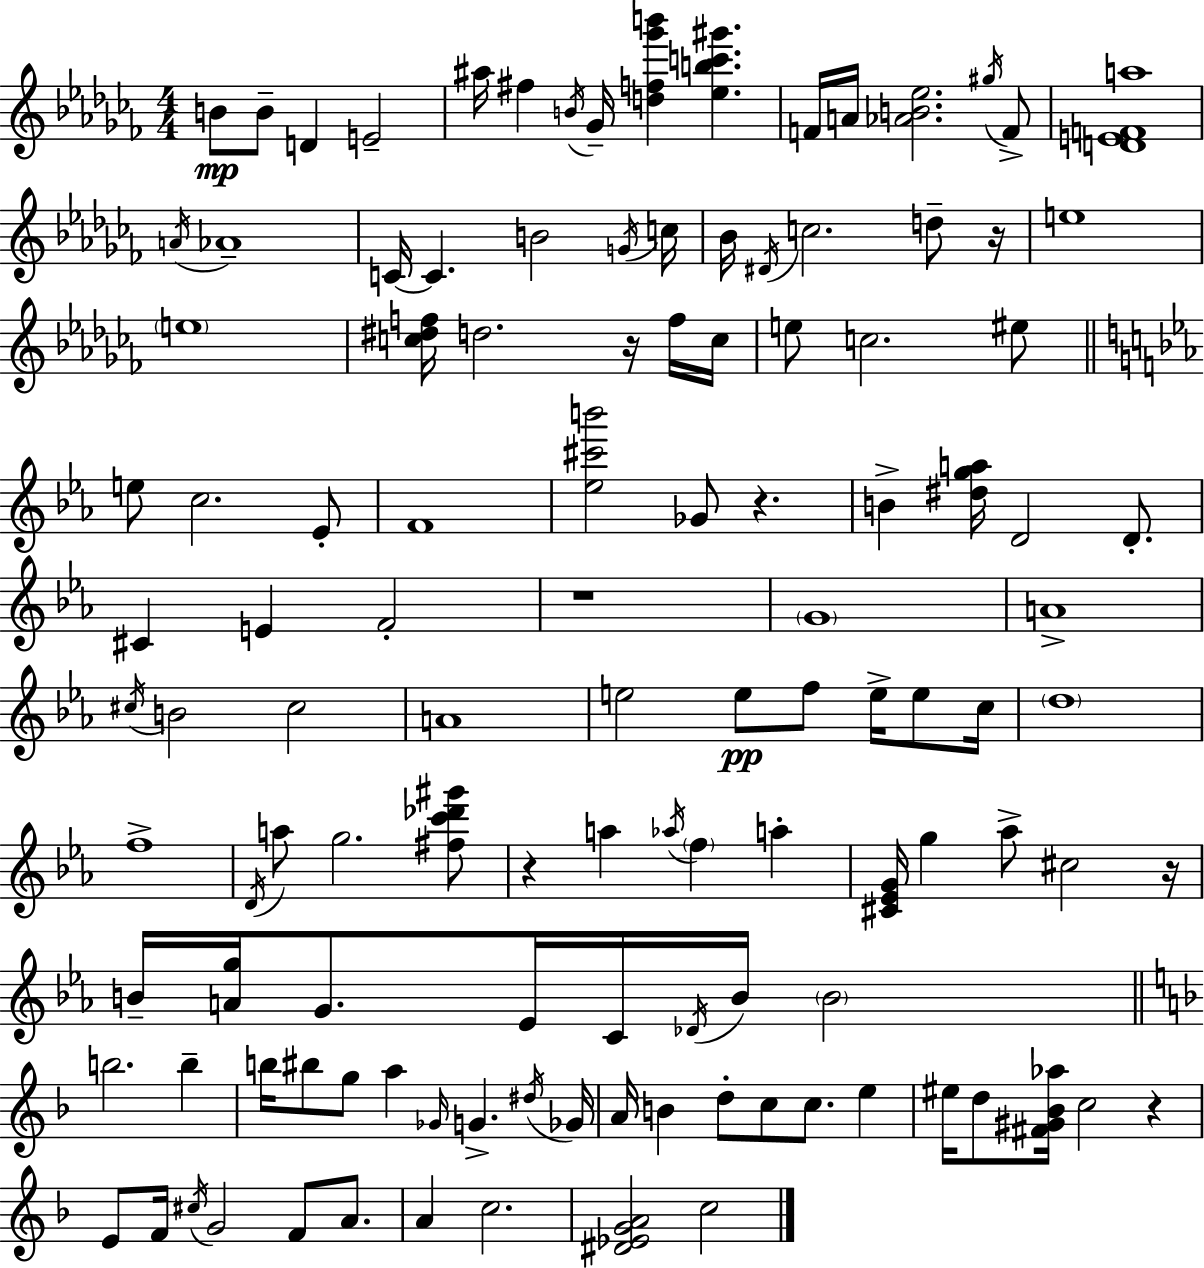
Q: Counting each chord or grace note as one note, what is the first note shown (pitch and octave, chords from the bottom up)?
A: B4